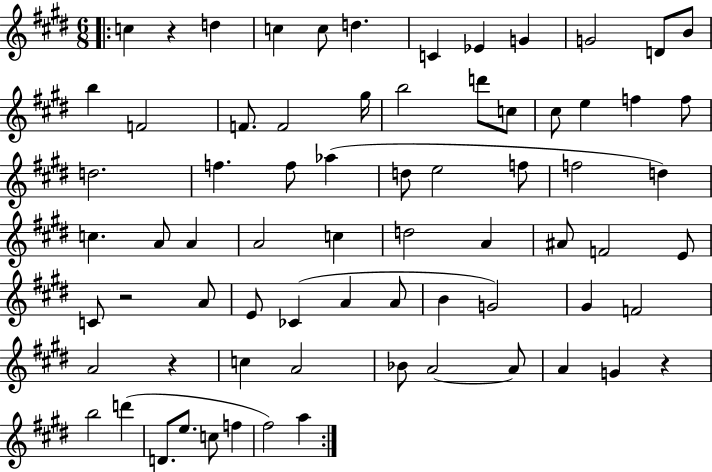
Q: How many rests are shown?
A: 4